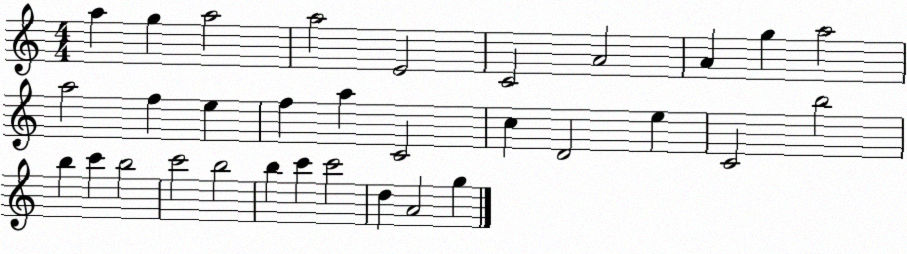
X:1
T:
M:4/4
L:1/8
K:C
a2 g2 a4 | a4 E4 | C4 A4 | A2 g2 a4 |
a4 f2 e2 | f2 a2 C4 | c2 D4 e2 | C4 b4 |
b2 c'2 b4 | c'4 b4 | b2 c'2 c'4 | d2 A4 g2 |]